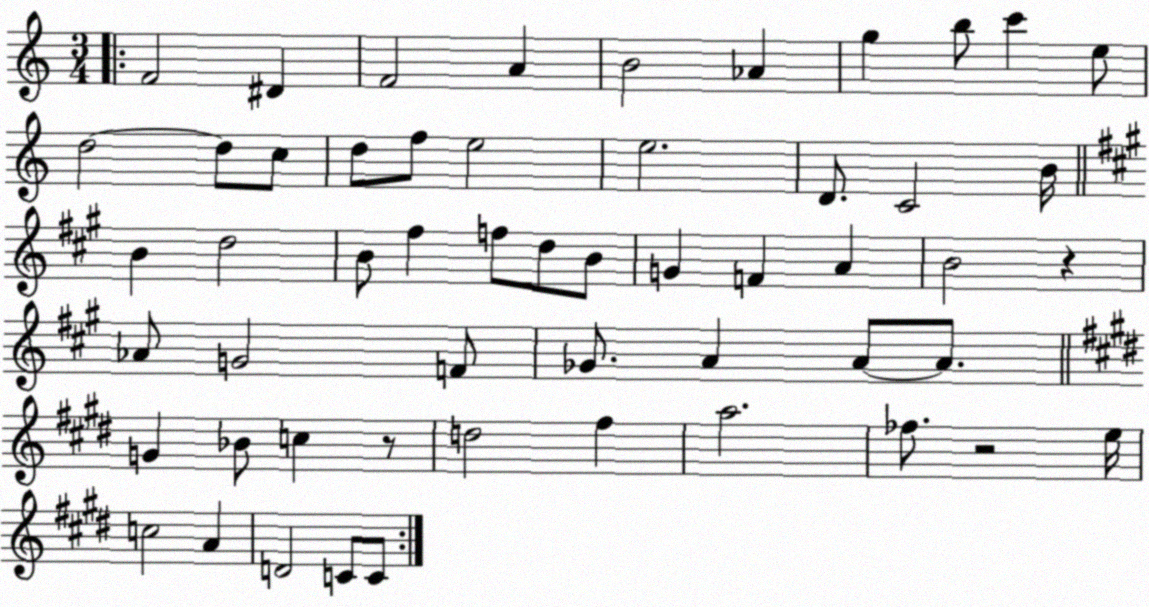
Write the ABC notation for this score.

X:1
T:
M:3/4
L:1/8
K:C
|: F4 ^D2 | F4 A2 | B4 _A2 | g2 b c'2 e |
d4- d c | d f e4 | e6 | D3/2 C4 B/2 ||
K:A
B2 d4 | B f2 =f d B | =G2 =F2 A2 | B4 z2 |
_A =G4 =F | _G3/2 A2 A- A3/2 ||
K:E
=G2 _B =c2 z | =d4 f2 | a6 | _f3/2 z4 e/2 |
=c4 A2 | =D4 =C =C :|